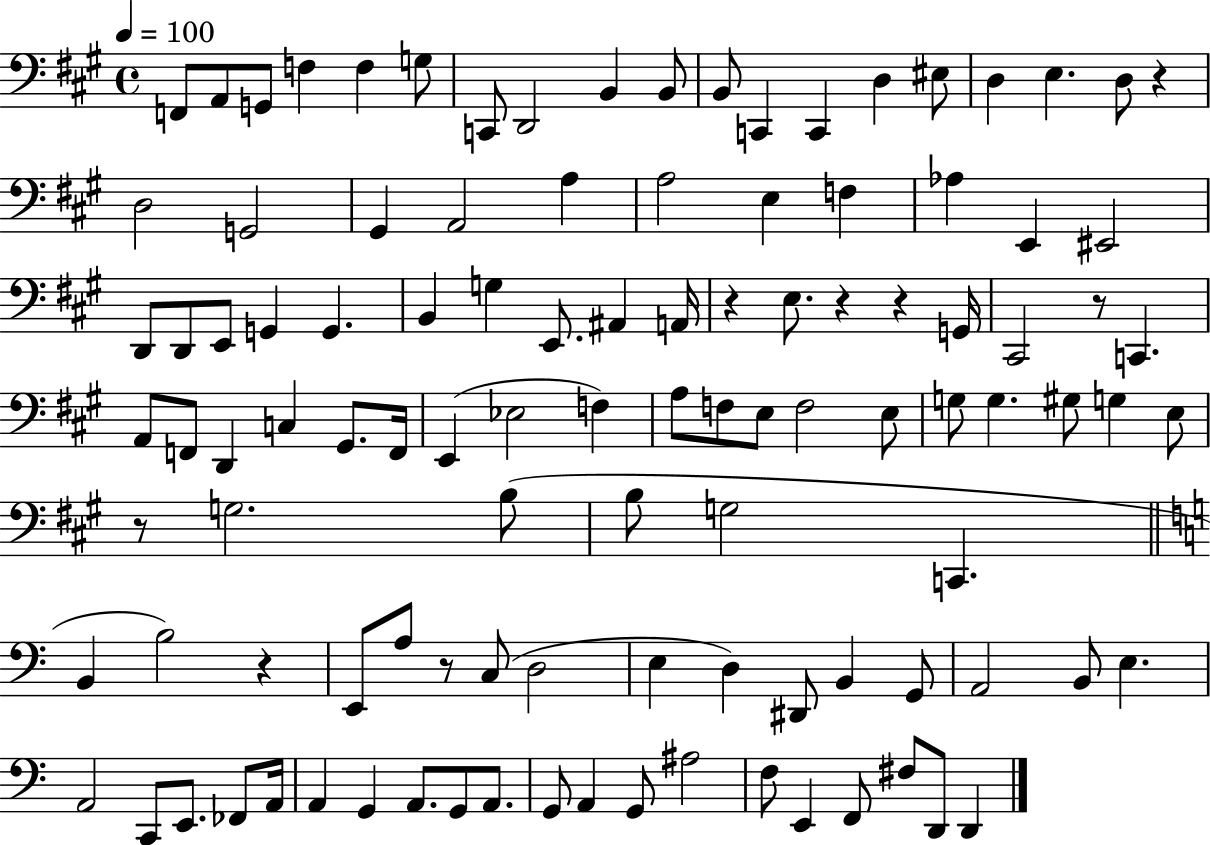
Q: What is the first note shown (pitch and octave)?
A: F2